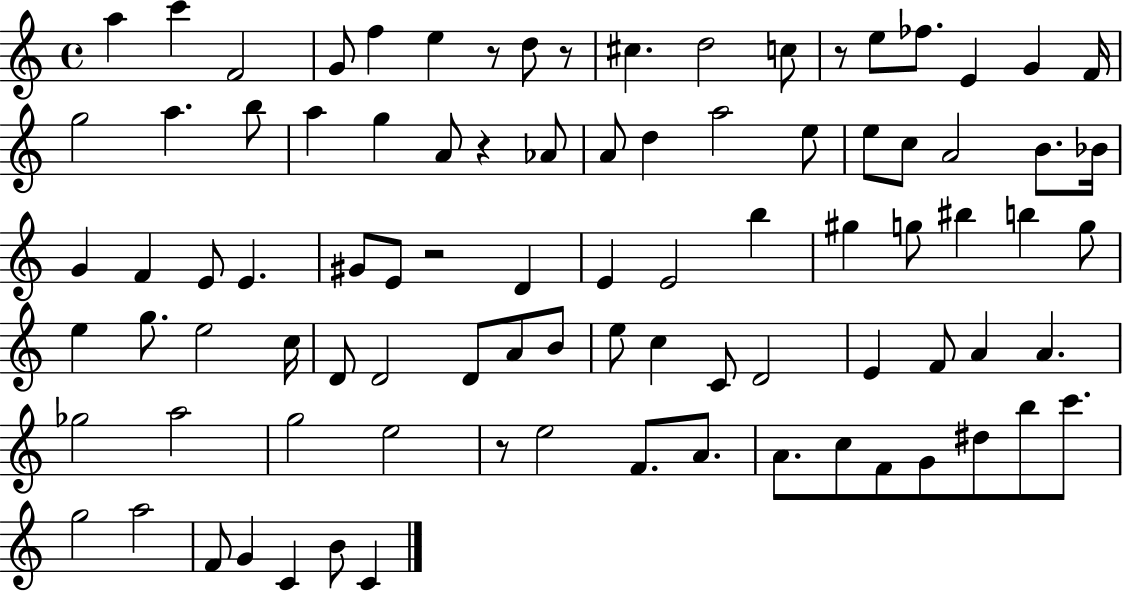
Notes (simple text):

A5/q C6/q F4/h G4/e F5/q E5/q R/e D5/e R/e C#5/q. D5/h C5/e R/e E5/e Fb5/e. E4/q G4/q F4/s G5/h A5/q. B5/e A5/q G5/q A4/e R/q Ab4/e A4/e D5/q A5/h E5/e E5/e C5/e A4/h B4/e. Bb4/s G4/q F4/q E4/e E4/q. G#4/e E4/e R/h D4/q E4/q E4/h B5/q G#5/q G5/e B#5/q B5/q G5/e E5/q G5/e. E5/h C5/s D4/e D4/h D4/e A4/e B4/e E5/e C5/q C4/e D4/h E4/q F4/e A4/q A4/q. Gb5/h A5/h G5/h E5/h R/e E5/h F4/e. A4/e. A4/e. C5/e F4/e G4/e D#5/e B5/e C6/e. G5/h A5/h F4/e G4/q C4/q B4/e C4/q